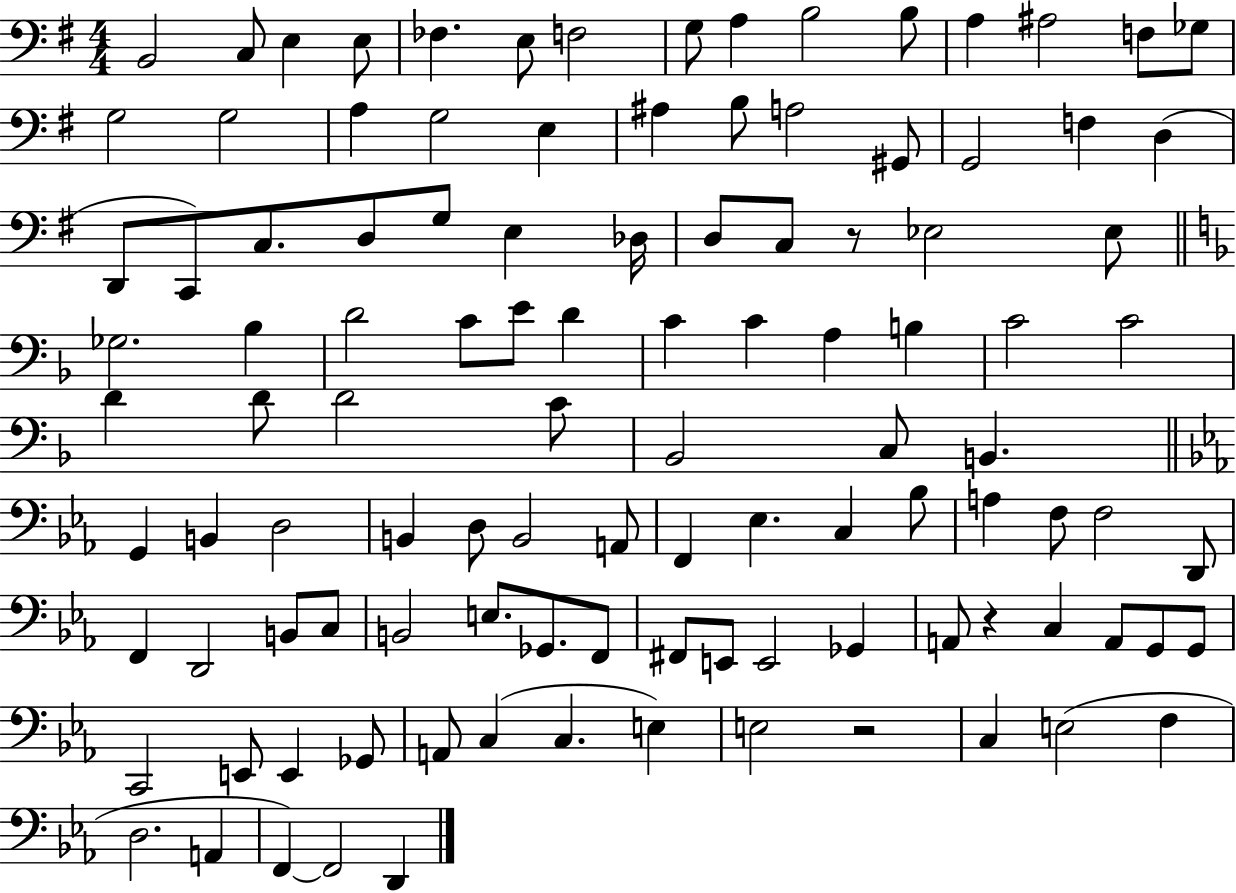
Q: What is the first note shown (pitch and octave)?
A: B2